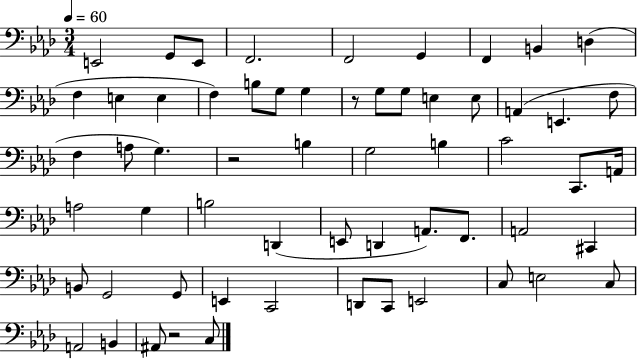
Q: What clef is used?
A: bass